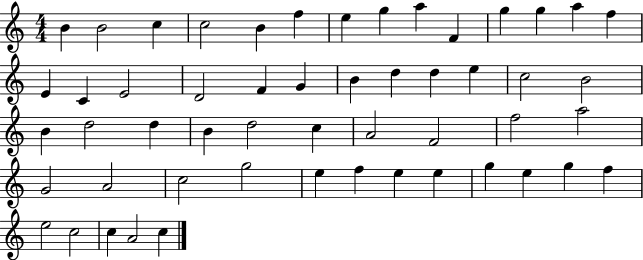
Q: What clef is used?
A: treble